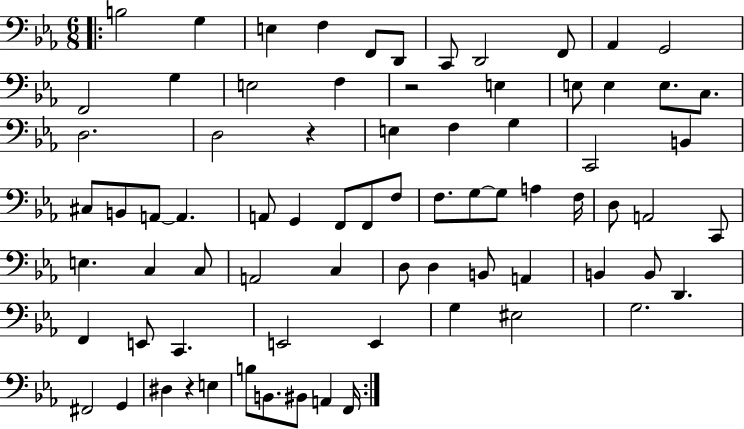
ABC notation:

X:1
T:
M:6/8
L:1/8
K:Eb clef=bass
|: =B,4 G,2 | =E,2 F,2 F,, D,, | C,, D,,4 F,, | A,,2 G,,4 |
F,,4 G,2 | =E,4 F,2 | z4 =E,2 | =E, =E,2 =E,3/2 C,3/2 |
D,6 | D,4 z2 | =E,2 F,2 G,2 | C,,4 =B,,2 |
^C, =B,, =A,,- =A,,3 | =A,, G,,2 F,, F,, F, | F,3/2 G,- G, =A,2 F,/2 | D, =A,,4 C,, |
=E,3 C,2 C, | =A,,4 C,2 | D, D,2 =B,, =A,,2 | =B,,2 =B,, D,,3 |
F,,2 =E,, C,,3 | =E,,4 =E,,2 | G,2 ^E,4 | G,6 |
^F,,4 G,,2 | ^D,2 z2 =E,2 | =B, =B,,3/2 ^B,, =A,,2 F,,/2 :|